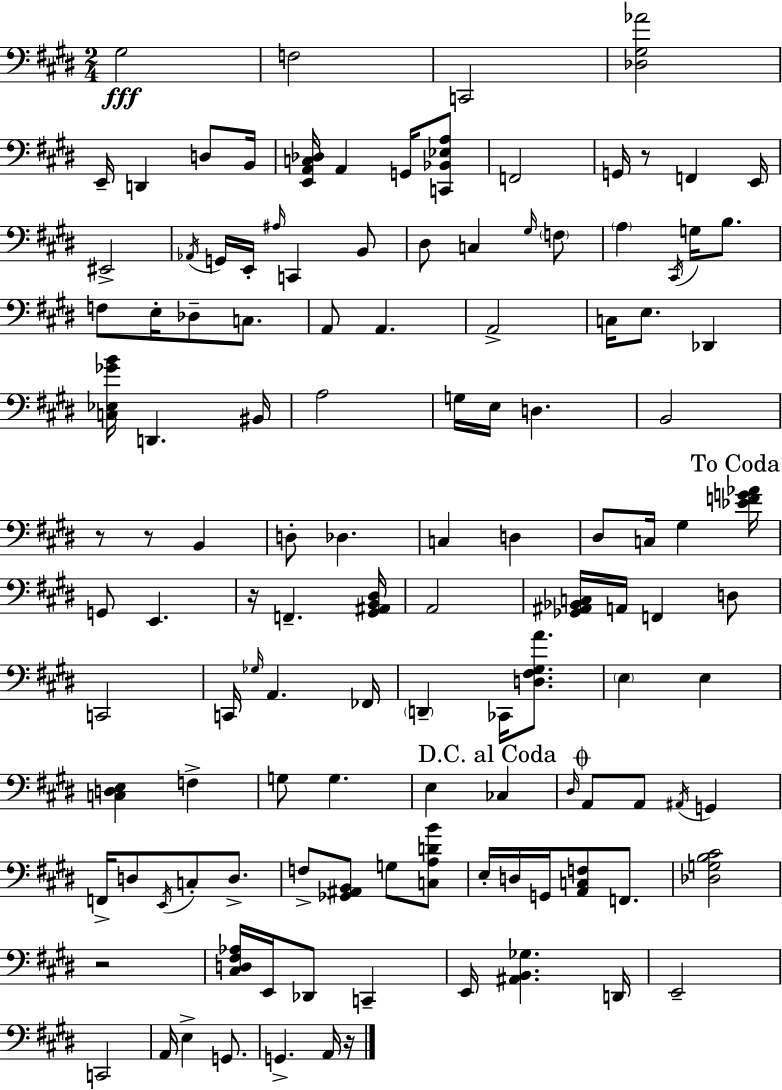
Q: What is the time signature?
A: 2/4